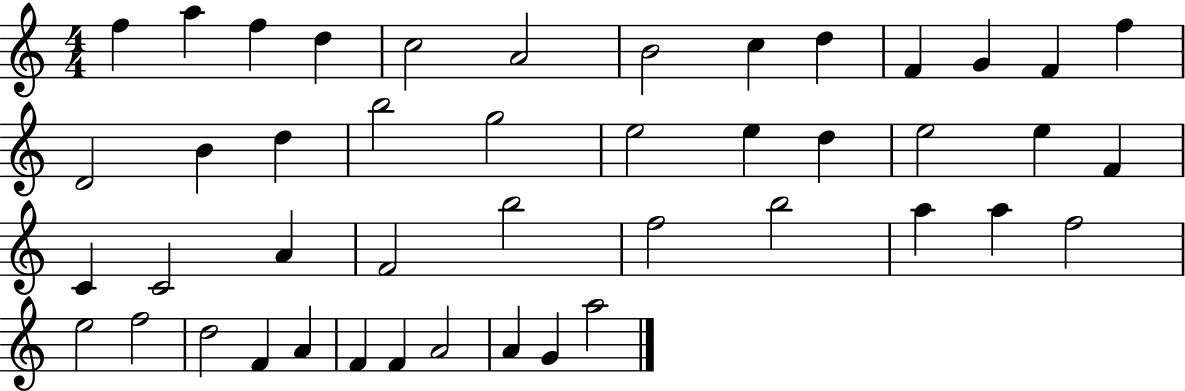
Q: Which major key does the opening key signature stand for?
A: C major